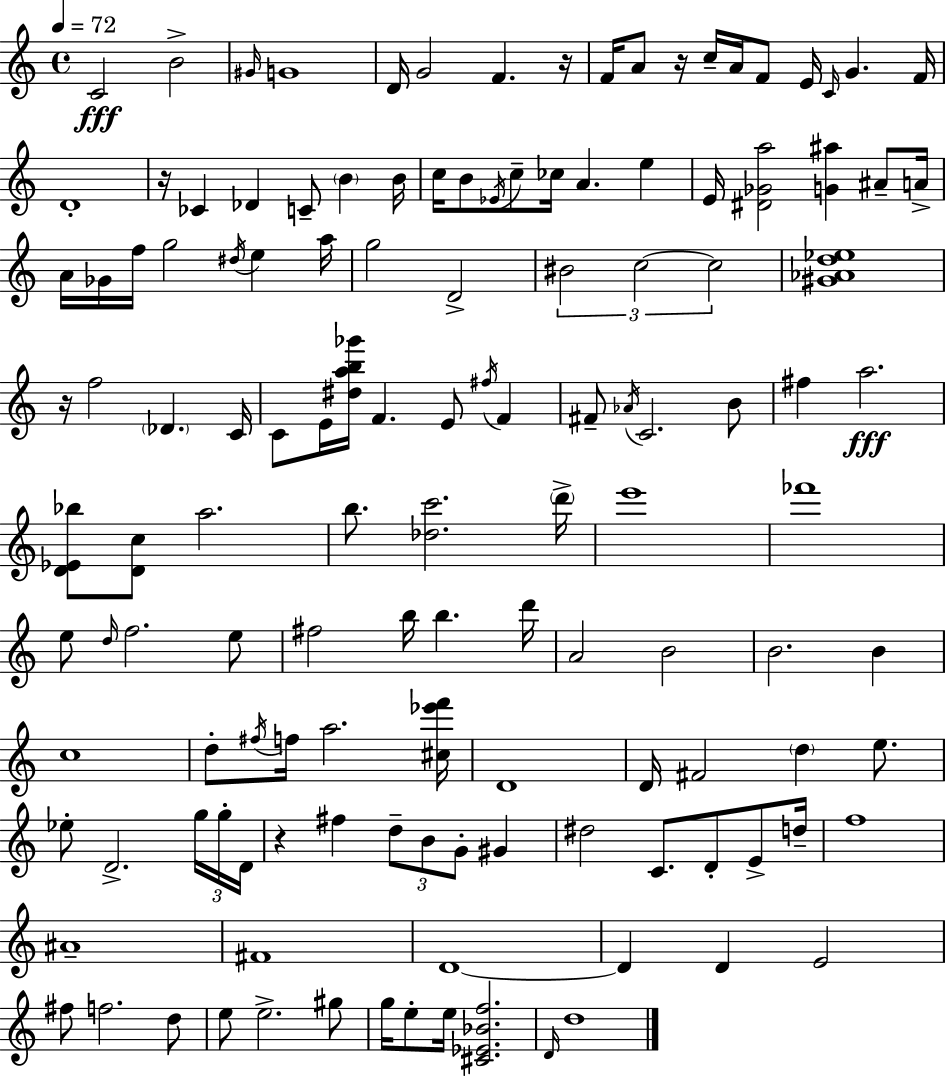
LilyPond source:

{
  \clef treble
  \time 4/4
  \defaultTimeSignature
  \key c \major
  \tempo 4 = 72
  c'2\fff b'2-> | \grace { gis'16 } g'1 | d'16 g'2 f'4. r16 | f'16 a'8 r16 c''16-- a'16 f'8 e'16 \grace { c'16 } g'4. f'16 | \break d'1-. | r16 ces'4 des'4 c'8-- \parenthesize b'4 b'16 | c''16 b'8 \acciaccatura { ees'16 } c''8-- ces''16 a'4. e''4 | e'16 <dis' ges' a''>2 <g' ais''>4 ais'8-- a'16-> | \break a'16 ges'16 f''16 g''2 \acciaccatura { dis''16 } e''4 a''16 | g''2 d'2-> | \tuplet 3/2 { bis'2 c''2~ c''2 } | <gis' aes' d'' ees''>1 | \break r16 f''2 \parenthesize des'4. c'16 | c'8 e'16 <dis'' a'' b'' ges'''>16 f'4. e'8 \acciaccatura { fis''16 } f'4 | fis'8-- \acciaccatura { aes'16 } c'2. b'8 | fis''4 a''2.\fff | \break <d' ees' bes''>8 <d' c''>8 a''2. | b''8. <des'' c'''>2. \parenthesize d'''16-> | e'''1 | fes'''1 | \break e''8 \grace { d''16 } f''2. e''8 | fis''2 b''16 b''4. d'''16 | a'2 b'2 | b'2. b'4 | \break c''1 | d''8-. \acciaccatura { fis''16 } f''16 a''2. <cis'' ees''' f'''>16 | d'1 | d'16 fis'2 \parenthesize d''4 e''8. | \break ees''8-. d'2.-> \tuplet 3/2 { g''16 g''16-. d'16 } | r4 fis''4 \tuplet 3/2 { d''8-- b'8 g'8-. } gis'4 | dis''2 c'8. d'8-. e'8-> d''16-- | f''1 | \break ais'1-- | fis'1 | d'1~ | d'4 d'4 e'2 | \break fis''8 f''2. d''8 | e''8 e''2.-> gis''8 | g''16 e''8-. e''16 <cis' ees' bes' f''>2. | \grace { d'16 } d''1 | \break \bar "|."
}